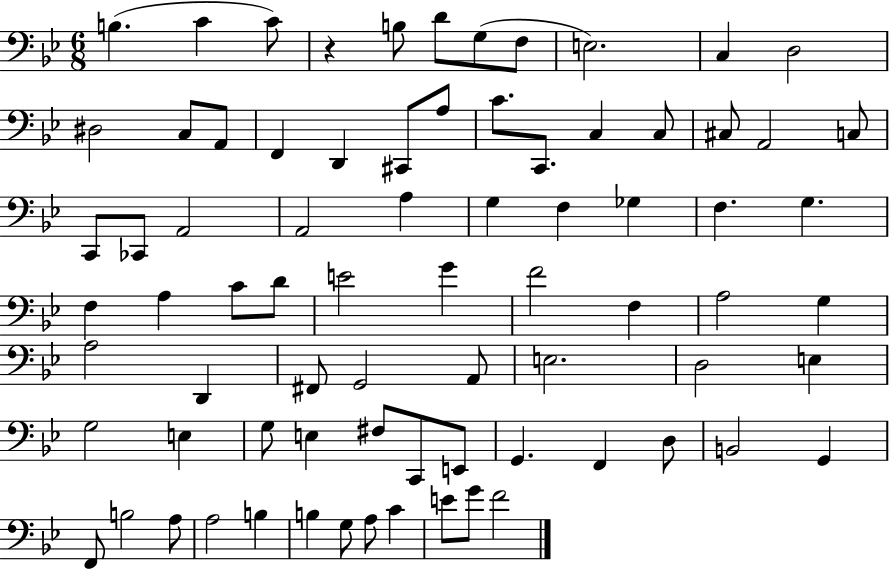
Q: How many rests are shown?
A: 1